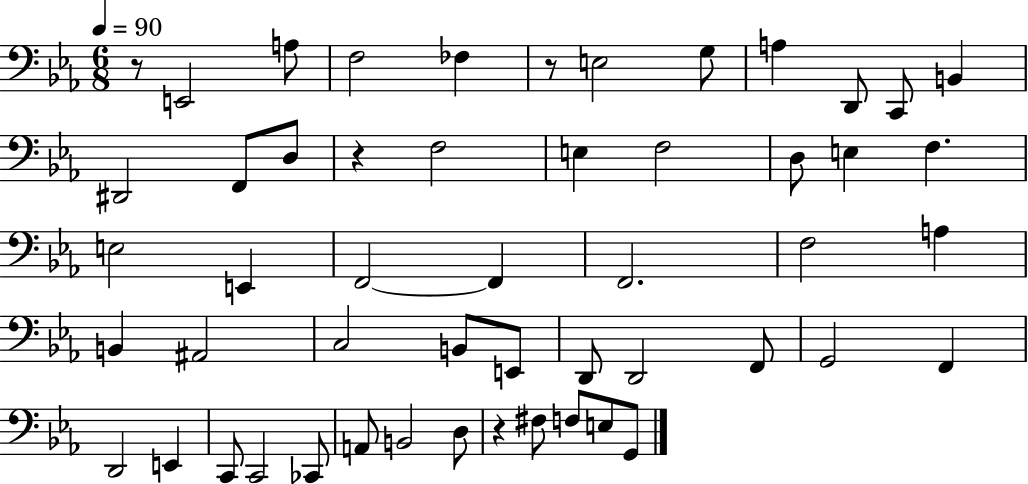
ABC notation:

X:1
T:
M:6/8
L:1/8
Q:1/4=90
K:Eb clef=bass
z =E,,4 =A, | F,4 _F,2 | z =E,4 G, | =A,2 D,, C,, =B,,2 |
^D,,4 F,, =D, | z2 F,4 | =E,2 F,4 | D, =E,2 F,3 |
=E,4 =E,,2 | F,,4- F,,2 | F,,6 | F,4 =A,2 |
=B,,2 ^A,,4 | C,4 =B,, =E,, | D,, D,,4 F,, | G,,4 F,,2 |
D,,4 =E,,2 | C,, C,,4 _C,, | =A,, =B,,4 D, | z2 ^F, =F, =E, G,, |]